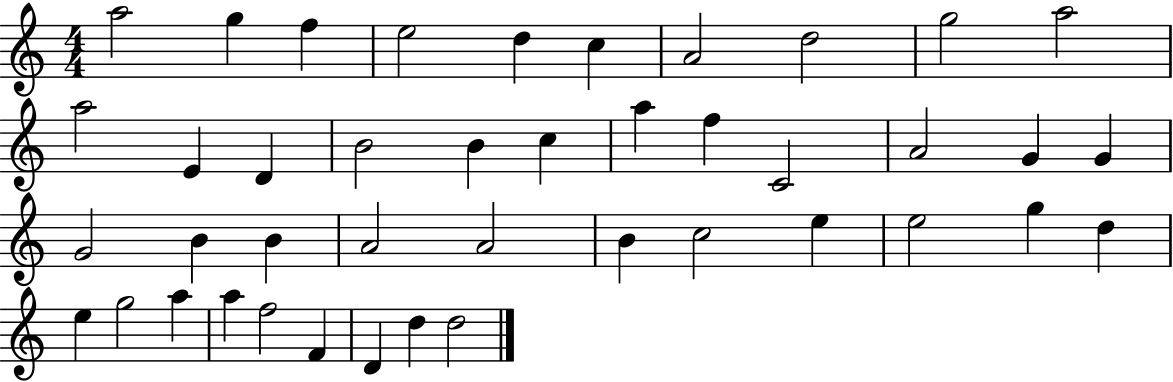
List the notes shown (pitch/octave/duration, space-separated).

A5/h G5/q F5/q E5/h D5/q C5/q A4/h D5/h G5/h A5/h A5/h E4/q D4/q B4/h B4/q C5/q A5/q F5/q C4/h A4/h G4/q G4/q G4/h B4/q B4/q A4/h A4/h B4/q C5/h E5/q E5/h G5/q D5/q E5/q G5/h A5/q A5/q F5/h F4/q D4/q D5/q D5/h